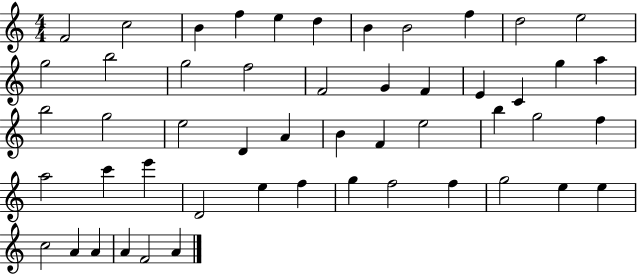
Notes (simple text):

F4/h C5/h B4/q F5/q E5/q D5/q B4/q B4/h F5/q D5/h E5/h G5/h B5/h G5/h F5/h F4/h G4/q F4/q E4/q C4/q G5/q A5/q B5/h G5/h E5/h D4/q A4/q B4/q F4/q E5/h B5/q G5/h F5/q A5/h C6/q E6/q D4/h E5/q F5/q G5/q F5/h F5/q G5/h E5/q E5/q C5/h A4/q A4/q A4/q F4/h A4/q